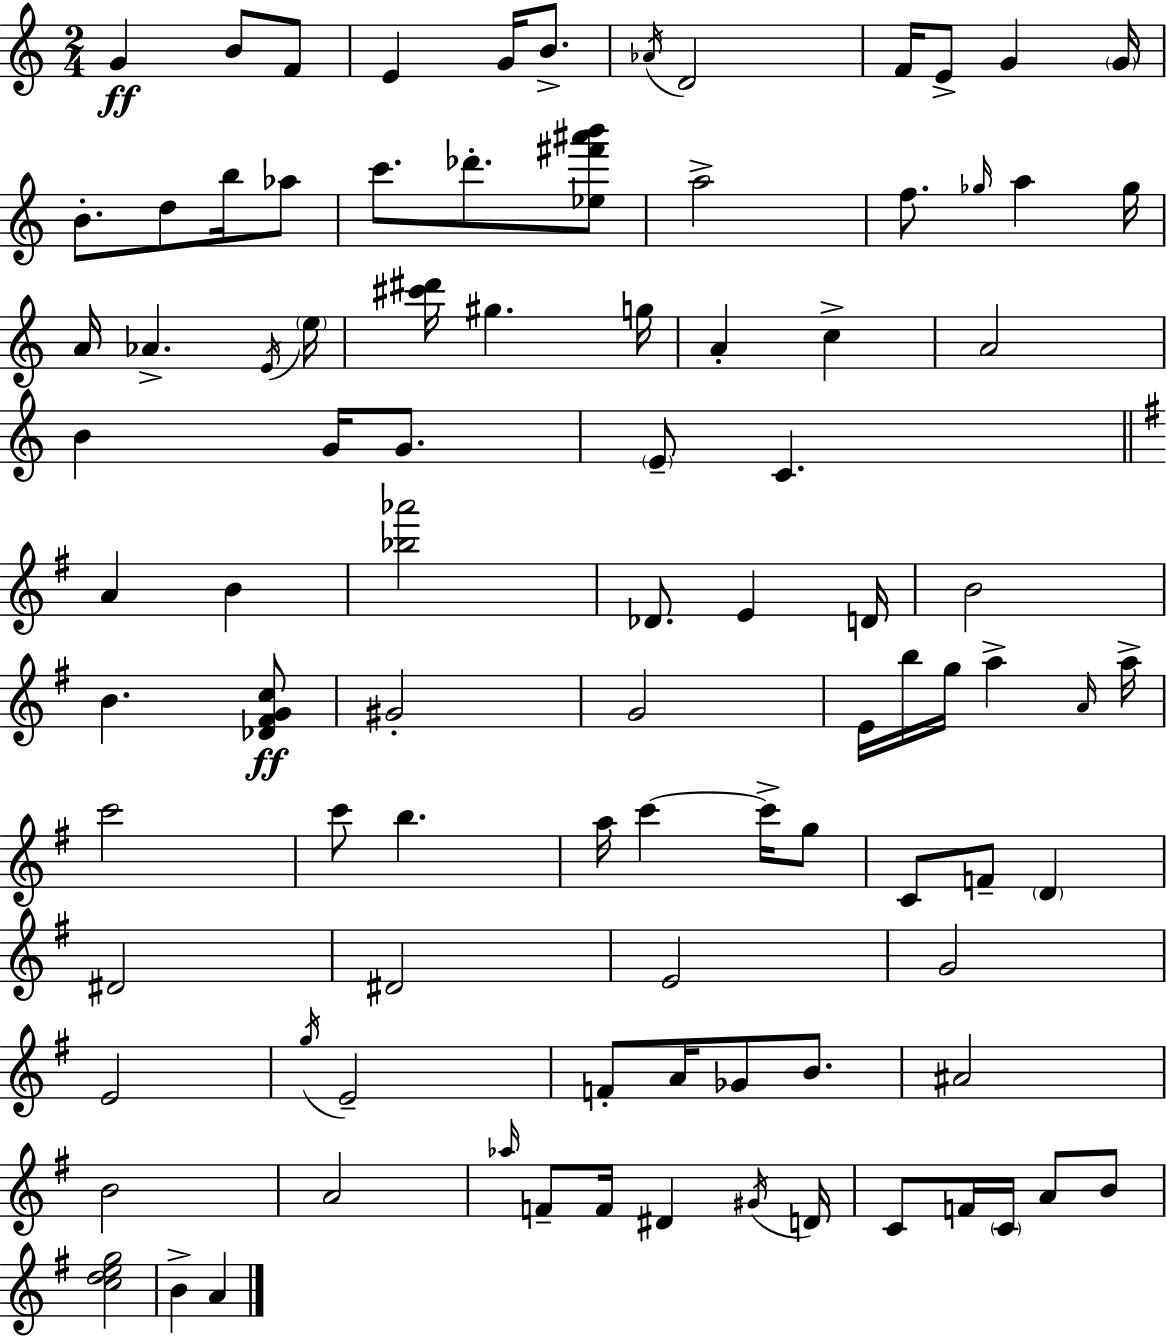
{
  \clef treble
  \numericTimeSignature
  \time 2/4
  \key c \major
  g'4\ff b'8 f'8 | e'4 g'16 b'8.-> | \acciaccatura { aes'16 } d'2 | f'16 e'8-> g'4 \parenthesize g'16 | \break b'8.-. d''8 b''16 aes''8 | c'''8. des'''8.-. <ees'' fis''' ais''' b'''>8 | a''2-> | f''8. \grace { ges''16 } a''4 ges''16 | \break a'16 aes'4.-> \acciaccatura { e'16 } \parenthesize e''16 | <cis''' dis'''>16 gis''4. g''16 | a'4-. c''4-> | a'2 | \break b'4 g'16 g'8. | \parenthesize e'8-- c'4. | \bar "||" \break \key g \major a'4 b'4 | <bes'' aes'''>2 | des'8. e'4 d'16 | b'2 | \break b'4. <des' fis' g' c''>8\ff | gis'2-. | g'2 | e'16 b''16 g''16 a''4-> \grace { a'16 } a''16-> | \break c'''2 | c'''8 b''4. | a''16 c'''4~ c'''16-> g''8 | c'8 f'8-- \parenthesize d'4 | \break dis'2 | dis'2 | e'2 | g'2 | \break e'2 | \acciaccatura { g''16 } e'2-- | f'8-. a'16 ges'8 b'8. | ais'2 | \break b'2 | a'2 | \grace { aes''16 } f'8-- f'16 dis'4 \acciaccatura { gis'16 } d'16 | c'8 f'16 \parenthesize c'16 a'8 b'8 | \break <c'' d'' e'' g''>2 | b'4-> a'4 | \bar "|."
}